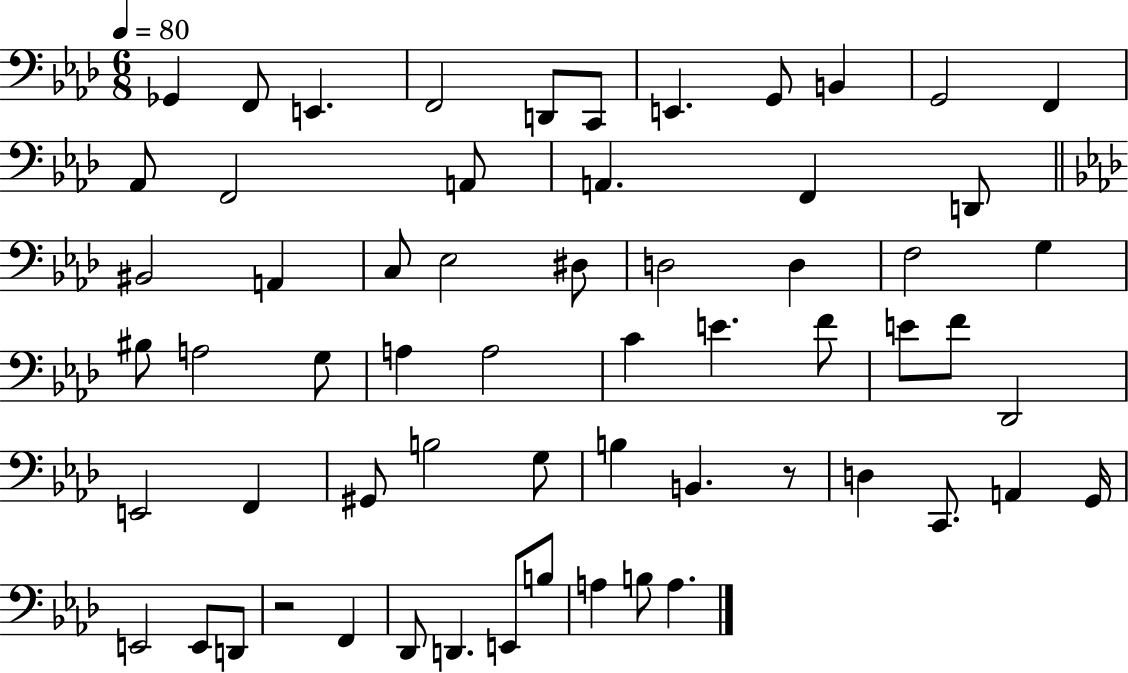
Gb2/q F2/e E2/q. F2/h D2/e C2/e E2/q. G2/e B2/q G2/h F2/q Ab2/e F2/h A2/e A2/q. F2/q D2/e B#2/h A2/q C3/e Eb3/h D#3/e D3/h D3/q F3/h G3/q B#3/e A3/h G3/e A3/q A3/h C4/q E4/q. F4/e E4/e F4/e Db2/h E2/h F2/q G#2/e B3/h G3/e B3/q B2/q. R/e D3/q C2/e. A2/q G2/s E2/h E2/e D2/e R/h F2/q Db2/e D2/q. E2/e B3/e A3/q B3/e A3/q.